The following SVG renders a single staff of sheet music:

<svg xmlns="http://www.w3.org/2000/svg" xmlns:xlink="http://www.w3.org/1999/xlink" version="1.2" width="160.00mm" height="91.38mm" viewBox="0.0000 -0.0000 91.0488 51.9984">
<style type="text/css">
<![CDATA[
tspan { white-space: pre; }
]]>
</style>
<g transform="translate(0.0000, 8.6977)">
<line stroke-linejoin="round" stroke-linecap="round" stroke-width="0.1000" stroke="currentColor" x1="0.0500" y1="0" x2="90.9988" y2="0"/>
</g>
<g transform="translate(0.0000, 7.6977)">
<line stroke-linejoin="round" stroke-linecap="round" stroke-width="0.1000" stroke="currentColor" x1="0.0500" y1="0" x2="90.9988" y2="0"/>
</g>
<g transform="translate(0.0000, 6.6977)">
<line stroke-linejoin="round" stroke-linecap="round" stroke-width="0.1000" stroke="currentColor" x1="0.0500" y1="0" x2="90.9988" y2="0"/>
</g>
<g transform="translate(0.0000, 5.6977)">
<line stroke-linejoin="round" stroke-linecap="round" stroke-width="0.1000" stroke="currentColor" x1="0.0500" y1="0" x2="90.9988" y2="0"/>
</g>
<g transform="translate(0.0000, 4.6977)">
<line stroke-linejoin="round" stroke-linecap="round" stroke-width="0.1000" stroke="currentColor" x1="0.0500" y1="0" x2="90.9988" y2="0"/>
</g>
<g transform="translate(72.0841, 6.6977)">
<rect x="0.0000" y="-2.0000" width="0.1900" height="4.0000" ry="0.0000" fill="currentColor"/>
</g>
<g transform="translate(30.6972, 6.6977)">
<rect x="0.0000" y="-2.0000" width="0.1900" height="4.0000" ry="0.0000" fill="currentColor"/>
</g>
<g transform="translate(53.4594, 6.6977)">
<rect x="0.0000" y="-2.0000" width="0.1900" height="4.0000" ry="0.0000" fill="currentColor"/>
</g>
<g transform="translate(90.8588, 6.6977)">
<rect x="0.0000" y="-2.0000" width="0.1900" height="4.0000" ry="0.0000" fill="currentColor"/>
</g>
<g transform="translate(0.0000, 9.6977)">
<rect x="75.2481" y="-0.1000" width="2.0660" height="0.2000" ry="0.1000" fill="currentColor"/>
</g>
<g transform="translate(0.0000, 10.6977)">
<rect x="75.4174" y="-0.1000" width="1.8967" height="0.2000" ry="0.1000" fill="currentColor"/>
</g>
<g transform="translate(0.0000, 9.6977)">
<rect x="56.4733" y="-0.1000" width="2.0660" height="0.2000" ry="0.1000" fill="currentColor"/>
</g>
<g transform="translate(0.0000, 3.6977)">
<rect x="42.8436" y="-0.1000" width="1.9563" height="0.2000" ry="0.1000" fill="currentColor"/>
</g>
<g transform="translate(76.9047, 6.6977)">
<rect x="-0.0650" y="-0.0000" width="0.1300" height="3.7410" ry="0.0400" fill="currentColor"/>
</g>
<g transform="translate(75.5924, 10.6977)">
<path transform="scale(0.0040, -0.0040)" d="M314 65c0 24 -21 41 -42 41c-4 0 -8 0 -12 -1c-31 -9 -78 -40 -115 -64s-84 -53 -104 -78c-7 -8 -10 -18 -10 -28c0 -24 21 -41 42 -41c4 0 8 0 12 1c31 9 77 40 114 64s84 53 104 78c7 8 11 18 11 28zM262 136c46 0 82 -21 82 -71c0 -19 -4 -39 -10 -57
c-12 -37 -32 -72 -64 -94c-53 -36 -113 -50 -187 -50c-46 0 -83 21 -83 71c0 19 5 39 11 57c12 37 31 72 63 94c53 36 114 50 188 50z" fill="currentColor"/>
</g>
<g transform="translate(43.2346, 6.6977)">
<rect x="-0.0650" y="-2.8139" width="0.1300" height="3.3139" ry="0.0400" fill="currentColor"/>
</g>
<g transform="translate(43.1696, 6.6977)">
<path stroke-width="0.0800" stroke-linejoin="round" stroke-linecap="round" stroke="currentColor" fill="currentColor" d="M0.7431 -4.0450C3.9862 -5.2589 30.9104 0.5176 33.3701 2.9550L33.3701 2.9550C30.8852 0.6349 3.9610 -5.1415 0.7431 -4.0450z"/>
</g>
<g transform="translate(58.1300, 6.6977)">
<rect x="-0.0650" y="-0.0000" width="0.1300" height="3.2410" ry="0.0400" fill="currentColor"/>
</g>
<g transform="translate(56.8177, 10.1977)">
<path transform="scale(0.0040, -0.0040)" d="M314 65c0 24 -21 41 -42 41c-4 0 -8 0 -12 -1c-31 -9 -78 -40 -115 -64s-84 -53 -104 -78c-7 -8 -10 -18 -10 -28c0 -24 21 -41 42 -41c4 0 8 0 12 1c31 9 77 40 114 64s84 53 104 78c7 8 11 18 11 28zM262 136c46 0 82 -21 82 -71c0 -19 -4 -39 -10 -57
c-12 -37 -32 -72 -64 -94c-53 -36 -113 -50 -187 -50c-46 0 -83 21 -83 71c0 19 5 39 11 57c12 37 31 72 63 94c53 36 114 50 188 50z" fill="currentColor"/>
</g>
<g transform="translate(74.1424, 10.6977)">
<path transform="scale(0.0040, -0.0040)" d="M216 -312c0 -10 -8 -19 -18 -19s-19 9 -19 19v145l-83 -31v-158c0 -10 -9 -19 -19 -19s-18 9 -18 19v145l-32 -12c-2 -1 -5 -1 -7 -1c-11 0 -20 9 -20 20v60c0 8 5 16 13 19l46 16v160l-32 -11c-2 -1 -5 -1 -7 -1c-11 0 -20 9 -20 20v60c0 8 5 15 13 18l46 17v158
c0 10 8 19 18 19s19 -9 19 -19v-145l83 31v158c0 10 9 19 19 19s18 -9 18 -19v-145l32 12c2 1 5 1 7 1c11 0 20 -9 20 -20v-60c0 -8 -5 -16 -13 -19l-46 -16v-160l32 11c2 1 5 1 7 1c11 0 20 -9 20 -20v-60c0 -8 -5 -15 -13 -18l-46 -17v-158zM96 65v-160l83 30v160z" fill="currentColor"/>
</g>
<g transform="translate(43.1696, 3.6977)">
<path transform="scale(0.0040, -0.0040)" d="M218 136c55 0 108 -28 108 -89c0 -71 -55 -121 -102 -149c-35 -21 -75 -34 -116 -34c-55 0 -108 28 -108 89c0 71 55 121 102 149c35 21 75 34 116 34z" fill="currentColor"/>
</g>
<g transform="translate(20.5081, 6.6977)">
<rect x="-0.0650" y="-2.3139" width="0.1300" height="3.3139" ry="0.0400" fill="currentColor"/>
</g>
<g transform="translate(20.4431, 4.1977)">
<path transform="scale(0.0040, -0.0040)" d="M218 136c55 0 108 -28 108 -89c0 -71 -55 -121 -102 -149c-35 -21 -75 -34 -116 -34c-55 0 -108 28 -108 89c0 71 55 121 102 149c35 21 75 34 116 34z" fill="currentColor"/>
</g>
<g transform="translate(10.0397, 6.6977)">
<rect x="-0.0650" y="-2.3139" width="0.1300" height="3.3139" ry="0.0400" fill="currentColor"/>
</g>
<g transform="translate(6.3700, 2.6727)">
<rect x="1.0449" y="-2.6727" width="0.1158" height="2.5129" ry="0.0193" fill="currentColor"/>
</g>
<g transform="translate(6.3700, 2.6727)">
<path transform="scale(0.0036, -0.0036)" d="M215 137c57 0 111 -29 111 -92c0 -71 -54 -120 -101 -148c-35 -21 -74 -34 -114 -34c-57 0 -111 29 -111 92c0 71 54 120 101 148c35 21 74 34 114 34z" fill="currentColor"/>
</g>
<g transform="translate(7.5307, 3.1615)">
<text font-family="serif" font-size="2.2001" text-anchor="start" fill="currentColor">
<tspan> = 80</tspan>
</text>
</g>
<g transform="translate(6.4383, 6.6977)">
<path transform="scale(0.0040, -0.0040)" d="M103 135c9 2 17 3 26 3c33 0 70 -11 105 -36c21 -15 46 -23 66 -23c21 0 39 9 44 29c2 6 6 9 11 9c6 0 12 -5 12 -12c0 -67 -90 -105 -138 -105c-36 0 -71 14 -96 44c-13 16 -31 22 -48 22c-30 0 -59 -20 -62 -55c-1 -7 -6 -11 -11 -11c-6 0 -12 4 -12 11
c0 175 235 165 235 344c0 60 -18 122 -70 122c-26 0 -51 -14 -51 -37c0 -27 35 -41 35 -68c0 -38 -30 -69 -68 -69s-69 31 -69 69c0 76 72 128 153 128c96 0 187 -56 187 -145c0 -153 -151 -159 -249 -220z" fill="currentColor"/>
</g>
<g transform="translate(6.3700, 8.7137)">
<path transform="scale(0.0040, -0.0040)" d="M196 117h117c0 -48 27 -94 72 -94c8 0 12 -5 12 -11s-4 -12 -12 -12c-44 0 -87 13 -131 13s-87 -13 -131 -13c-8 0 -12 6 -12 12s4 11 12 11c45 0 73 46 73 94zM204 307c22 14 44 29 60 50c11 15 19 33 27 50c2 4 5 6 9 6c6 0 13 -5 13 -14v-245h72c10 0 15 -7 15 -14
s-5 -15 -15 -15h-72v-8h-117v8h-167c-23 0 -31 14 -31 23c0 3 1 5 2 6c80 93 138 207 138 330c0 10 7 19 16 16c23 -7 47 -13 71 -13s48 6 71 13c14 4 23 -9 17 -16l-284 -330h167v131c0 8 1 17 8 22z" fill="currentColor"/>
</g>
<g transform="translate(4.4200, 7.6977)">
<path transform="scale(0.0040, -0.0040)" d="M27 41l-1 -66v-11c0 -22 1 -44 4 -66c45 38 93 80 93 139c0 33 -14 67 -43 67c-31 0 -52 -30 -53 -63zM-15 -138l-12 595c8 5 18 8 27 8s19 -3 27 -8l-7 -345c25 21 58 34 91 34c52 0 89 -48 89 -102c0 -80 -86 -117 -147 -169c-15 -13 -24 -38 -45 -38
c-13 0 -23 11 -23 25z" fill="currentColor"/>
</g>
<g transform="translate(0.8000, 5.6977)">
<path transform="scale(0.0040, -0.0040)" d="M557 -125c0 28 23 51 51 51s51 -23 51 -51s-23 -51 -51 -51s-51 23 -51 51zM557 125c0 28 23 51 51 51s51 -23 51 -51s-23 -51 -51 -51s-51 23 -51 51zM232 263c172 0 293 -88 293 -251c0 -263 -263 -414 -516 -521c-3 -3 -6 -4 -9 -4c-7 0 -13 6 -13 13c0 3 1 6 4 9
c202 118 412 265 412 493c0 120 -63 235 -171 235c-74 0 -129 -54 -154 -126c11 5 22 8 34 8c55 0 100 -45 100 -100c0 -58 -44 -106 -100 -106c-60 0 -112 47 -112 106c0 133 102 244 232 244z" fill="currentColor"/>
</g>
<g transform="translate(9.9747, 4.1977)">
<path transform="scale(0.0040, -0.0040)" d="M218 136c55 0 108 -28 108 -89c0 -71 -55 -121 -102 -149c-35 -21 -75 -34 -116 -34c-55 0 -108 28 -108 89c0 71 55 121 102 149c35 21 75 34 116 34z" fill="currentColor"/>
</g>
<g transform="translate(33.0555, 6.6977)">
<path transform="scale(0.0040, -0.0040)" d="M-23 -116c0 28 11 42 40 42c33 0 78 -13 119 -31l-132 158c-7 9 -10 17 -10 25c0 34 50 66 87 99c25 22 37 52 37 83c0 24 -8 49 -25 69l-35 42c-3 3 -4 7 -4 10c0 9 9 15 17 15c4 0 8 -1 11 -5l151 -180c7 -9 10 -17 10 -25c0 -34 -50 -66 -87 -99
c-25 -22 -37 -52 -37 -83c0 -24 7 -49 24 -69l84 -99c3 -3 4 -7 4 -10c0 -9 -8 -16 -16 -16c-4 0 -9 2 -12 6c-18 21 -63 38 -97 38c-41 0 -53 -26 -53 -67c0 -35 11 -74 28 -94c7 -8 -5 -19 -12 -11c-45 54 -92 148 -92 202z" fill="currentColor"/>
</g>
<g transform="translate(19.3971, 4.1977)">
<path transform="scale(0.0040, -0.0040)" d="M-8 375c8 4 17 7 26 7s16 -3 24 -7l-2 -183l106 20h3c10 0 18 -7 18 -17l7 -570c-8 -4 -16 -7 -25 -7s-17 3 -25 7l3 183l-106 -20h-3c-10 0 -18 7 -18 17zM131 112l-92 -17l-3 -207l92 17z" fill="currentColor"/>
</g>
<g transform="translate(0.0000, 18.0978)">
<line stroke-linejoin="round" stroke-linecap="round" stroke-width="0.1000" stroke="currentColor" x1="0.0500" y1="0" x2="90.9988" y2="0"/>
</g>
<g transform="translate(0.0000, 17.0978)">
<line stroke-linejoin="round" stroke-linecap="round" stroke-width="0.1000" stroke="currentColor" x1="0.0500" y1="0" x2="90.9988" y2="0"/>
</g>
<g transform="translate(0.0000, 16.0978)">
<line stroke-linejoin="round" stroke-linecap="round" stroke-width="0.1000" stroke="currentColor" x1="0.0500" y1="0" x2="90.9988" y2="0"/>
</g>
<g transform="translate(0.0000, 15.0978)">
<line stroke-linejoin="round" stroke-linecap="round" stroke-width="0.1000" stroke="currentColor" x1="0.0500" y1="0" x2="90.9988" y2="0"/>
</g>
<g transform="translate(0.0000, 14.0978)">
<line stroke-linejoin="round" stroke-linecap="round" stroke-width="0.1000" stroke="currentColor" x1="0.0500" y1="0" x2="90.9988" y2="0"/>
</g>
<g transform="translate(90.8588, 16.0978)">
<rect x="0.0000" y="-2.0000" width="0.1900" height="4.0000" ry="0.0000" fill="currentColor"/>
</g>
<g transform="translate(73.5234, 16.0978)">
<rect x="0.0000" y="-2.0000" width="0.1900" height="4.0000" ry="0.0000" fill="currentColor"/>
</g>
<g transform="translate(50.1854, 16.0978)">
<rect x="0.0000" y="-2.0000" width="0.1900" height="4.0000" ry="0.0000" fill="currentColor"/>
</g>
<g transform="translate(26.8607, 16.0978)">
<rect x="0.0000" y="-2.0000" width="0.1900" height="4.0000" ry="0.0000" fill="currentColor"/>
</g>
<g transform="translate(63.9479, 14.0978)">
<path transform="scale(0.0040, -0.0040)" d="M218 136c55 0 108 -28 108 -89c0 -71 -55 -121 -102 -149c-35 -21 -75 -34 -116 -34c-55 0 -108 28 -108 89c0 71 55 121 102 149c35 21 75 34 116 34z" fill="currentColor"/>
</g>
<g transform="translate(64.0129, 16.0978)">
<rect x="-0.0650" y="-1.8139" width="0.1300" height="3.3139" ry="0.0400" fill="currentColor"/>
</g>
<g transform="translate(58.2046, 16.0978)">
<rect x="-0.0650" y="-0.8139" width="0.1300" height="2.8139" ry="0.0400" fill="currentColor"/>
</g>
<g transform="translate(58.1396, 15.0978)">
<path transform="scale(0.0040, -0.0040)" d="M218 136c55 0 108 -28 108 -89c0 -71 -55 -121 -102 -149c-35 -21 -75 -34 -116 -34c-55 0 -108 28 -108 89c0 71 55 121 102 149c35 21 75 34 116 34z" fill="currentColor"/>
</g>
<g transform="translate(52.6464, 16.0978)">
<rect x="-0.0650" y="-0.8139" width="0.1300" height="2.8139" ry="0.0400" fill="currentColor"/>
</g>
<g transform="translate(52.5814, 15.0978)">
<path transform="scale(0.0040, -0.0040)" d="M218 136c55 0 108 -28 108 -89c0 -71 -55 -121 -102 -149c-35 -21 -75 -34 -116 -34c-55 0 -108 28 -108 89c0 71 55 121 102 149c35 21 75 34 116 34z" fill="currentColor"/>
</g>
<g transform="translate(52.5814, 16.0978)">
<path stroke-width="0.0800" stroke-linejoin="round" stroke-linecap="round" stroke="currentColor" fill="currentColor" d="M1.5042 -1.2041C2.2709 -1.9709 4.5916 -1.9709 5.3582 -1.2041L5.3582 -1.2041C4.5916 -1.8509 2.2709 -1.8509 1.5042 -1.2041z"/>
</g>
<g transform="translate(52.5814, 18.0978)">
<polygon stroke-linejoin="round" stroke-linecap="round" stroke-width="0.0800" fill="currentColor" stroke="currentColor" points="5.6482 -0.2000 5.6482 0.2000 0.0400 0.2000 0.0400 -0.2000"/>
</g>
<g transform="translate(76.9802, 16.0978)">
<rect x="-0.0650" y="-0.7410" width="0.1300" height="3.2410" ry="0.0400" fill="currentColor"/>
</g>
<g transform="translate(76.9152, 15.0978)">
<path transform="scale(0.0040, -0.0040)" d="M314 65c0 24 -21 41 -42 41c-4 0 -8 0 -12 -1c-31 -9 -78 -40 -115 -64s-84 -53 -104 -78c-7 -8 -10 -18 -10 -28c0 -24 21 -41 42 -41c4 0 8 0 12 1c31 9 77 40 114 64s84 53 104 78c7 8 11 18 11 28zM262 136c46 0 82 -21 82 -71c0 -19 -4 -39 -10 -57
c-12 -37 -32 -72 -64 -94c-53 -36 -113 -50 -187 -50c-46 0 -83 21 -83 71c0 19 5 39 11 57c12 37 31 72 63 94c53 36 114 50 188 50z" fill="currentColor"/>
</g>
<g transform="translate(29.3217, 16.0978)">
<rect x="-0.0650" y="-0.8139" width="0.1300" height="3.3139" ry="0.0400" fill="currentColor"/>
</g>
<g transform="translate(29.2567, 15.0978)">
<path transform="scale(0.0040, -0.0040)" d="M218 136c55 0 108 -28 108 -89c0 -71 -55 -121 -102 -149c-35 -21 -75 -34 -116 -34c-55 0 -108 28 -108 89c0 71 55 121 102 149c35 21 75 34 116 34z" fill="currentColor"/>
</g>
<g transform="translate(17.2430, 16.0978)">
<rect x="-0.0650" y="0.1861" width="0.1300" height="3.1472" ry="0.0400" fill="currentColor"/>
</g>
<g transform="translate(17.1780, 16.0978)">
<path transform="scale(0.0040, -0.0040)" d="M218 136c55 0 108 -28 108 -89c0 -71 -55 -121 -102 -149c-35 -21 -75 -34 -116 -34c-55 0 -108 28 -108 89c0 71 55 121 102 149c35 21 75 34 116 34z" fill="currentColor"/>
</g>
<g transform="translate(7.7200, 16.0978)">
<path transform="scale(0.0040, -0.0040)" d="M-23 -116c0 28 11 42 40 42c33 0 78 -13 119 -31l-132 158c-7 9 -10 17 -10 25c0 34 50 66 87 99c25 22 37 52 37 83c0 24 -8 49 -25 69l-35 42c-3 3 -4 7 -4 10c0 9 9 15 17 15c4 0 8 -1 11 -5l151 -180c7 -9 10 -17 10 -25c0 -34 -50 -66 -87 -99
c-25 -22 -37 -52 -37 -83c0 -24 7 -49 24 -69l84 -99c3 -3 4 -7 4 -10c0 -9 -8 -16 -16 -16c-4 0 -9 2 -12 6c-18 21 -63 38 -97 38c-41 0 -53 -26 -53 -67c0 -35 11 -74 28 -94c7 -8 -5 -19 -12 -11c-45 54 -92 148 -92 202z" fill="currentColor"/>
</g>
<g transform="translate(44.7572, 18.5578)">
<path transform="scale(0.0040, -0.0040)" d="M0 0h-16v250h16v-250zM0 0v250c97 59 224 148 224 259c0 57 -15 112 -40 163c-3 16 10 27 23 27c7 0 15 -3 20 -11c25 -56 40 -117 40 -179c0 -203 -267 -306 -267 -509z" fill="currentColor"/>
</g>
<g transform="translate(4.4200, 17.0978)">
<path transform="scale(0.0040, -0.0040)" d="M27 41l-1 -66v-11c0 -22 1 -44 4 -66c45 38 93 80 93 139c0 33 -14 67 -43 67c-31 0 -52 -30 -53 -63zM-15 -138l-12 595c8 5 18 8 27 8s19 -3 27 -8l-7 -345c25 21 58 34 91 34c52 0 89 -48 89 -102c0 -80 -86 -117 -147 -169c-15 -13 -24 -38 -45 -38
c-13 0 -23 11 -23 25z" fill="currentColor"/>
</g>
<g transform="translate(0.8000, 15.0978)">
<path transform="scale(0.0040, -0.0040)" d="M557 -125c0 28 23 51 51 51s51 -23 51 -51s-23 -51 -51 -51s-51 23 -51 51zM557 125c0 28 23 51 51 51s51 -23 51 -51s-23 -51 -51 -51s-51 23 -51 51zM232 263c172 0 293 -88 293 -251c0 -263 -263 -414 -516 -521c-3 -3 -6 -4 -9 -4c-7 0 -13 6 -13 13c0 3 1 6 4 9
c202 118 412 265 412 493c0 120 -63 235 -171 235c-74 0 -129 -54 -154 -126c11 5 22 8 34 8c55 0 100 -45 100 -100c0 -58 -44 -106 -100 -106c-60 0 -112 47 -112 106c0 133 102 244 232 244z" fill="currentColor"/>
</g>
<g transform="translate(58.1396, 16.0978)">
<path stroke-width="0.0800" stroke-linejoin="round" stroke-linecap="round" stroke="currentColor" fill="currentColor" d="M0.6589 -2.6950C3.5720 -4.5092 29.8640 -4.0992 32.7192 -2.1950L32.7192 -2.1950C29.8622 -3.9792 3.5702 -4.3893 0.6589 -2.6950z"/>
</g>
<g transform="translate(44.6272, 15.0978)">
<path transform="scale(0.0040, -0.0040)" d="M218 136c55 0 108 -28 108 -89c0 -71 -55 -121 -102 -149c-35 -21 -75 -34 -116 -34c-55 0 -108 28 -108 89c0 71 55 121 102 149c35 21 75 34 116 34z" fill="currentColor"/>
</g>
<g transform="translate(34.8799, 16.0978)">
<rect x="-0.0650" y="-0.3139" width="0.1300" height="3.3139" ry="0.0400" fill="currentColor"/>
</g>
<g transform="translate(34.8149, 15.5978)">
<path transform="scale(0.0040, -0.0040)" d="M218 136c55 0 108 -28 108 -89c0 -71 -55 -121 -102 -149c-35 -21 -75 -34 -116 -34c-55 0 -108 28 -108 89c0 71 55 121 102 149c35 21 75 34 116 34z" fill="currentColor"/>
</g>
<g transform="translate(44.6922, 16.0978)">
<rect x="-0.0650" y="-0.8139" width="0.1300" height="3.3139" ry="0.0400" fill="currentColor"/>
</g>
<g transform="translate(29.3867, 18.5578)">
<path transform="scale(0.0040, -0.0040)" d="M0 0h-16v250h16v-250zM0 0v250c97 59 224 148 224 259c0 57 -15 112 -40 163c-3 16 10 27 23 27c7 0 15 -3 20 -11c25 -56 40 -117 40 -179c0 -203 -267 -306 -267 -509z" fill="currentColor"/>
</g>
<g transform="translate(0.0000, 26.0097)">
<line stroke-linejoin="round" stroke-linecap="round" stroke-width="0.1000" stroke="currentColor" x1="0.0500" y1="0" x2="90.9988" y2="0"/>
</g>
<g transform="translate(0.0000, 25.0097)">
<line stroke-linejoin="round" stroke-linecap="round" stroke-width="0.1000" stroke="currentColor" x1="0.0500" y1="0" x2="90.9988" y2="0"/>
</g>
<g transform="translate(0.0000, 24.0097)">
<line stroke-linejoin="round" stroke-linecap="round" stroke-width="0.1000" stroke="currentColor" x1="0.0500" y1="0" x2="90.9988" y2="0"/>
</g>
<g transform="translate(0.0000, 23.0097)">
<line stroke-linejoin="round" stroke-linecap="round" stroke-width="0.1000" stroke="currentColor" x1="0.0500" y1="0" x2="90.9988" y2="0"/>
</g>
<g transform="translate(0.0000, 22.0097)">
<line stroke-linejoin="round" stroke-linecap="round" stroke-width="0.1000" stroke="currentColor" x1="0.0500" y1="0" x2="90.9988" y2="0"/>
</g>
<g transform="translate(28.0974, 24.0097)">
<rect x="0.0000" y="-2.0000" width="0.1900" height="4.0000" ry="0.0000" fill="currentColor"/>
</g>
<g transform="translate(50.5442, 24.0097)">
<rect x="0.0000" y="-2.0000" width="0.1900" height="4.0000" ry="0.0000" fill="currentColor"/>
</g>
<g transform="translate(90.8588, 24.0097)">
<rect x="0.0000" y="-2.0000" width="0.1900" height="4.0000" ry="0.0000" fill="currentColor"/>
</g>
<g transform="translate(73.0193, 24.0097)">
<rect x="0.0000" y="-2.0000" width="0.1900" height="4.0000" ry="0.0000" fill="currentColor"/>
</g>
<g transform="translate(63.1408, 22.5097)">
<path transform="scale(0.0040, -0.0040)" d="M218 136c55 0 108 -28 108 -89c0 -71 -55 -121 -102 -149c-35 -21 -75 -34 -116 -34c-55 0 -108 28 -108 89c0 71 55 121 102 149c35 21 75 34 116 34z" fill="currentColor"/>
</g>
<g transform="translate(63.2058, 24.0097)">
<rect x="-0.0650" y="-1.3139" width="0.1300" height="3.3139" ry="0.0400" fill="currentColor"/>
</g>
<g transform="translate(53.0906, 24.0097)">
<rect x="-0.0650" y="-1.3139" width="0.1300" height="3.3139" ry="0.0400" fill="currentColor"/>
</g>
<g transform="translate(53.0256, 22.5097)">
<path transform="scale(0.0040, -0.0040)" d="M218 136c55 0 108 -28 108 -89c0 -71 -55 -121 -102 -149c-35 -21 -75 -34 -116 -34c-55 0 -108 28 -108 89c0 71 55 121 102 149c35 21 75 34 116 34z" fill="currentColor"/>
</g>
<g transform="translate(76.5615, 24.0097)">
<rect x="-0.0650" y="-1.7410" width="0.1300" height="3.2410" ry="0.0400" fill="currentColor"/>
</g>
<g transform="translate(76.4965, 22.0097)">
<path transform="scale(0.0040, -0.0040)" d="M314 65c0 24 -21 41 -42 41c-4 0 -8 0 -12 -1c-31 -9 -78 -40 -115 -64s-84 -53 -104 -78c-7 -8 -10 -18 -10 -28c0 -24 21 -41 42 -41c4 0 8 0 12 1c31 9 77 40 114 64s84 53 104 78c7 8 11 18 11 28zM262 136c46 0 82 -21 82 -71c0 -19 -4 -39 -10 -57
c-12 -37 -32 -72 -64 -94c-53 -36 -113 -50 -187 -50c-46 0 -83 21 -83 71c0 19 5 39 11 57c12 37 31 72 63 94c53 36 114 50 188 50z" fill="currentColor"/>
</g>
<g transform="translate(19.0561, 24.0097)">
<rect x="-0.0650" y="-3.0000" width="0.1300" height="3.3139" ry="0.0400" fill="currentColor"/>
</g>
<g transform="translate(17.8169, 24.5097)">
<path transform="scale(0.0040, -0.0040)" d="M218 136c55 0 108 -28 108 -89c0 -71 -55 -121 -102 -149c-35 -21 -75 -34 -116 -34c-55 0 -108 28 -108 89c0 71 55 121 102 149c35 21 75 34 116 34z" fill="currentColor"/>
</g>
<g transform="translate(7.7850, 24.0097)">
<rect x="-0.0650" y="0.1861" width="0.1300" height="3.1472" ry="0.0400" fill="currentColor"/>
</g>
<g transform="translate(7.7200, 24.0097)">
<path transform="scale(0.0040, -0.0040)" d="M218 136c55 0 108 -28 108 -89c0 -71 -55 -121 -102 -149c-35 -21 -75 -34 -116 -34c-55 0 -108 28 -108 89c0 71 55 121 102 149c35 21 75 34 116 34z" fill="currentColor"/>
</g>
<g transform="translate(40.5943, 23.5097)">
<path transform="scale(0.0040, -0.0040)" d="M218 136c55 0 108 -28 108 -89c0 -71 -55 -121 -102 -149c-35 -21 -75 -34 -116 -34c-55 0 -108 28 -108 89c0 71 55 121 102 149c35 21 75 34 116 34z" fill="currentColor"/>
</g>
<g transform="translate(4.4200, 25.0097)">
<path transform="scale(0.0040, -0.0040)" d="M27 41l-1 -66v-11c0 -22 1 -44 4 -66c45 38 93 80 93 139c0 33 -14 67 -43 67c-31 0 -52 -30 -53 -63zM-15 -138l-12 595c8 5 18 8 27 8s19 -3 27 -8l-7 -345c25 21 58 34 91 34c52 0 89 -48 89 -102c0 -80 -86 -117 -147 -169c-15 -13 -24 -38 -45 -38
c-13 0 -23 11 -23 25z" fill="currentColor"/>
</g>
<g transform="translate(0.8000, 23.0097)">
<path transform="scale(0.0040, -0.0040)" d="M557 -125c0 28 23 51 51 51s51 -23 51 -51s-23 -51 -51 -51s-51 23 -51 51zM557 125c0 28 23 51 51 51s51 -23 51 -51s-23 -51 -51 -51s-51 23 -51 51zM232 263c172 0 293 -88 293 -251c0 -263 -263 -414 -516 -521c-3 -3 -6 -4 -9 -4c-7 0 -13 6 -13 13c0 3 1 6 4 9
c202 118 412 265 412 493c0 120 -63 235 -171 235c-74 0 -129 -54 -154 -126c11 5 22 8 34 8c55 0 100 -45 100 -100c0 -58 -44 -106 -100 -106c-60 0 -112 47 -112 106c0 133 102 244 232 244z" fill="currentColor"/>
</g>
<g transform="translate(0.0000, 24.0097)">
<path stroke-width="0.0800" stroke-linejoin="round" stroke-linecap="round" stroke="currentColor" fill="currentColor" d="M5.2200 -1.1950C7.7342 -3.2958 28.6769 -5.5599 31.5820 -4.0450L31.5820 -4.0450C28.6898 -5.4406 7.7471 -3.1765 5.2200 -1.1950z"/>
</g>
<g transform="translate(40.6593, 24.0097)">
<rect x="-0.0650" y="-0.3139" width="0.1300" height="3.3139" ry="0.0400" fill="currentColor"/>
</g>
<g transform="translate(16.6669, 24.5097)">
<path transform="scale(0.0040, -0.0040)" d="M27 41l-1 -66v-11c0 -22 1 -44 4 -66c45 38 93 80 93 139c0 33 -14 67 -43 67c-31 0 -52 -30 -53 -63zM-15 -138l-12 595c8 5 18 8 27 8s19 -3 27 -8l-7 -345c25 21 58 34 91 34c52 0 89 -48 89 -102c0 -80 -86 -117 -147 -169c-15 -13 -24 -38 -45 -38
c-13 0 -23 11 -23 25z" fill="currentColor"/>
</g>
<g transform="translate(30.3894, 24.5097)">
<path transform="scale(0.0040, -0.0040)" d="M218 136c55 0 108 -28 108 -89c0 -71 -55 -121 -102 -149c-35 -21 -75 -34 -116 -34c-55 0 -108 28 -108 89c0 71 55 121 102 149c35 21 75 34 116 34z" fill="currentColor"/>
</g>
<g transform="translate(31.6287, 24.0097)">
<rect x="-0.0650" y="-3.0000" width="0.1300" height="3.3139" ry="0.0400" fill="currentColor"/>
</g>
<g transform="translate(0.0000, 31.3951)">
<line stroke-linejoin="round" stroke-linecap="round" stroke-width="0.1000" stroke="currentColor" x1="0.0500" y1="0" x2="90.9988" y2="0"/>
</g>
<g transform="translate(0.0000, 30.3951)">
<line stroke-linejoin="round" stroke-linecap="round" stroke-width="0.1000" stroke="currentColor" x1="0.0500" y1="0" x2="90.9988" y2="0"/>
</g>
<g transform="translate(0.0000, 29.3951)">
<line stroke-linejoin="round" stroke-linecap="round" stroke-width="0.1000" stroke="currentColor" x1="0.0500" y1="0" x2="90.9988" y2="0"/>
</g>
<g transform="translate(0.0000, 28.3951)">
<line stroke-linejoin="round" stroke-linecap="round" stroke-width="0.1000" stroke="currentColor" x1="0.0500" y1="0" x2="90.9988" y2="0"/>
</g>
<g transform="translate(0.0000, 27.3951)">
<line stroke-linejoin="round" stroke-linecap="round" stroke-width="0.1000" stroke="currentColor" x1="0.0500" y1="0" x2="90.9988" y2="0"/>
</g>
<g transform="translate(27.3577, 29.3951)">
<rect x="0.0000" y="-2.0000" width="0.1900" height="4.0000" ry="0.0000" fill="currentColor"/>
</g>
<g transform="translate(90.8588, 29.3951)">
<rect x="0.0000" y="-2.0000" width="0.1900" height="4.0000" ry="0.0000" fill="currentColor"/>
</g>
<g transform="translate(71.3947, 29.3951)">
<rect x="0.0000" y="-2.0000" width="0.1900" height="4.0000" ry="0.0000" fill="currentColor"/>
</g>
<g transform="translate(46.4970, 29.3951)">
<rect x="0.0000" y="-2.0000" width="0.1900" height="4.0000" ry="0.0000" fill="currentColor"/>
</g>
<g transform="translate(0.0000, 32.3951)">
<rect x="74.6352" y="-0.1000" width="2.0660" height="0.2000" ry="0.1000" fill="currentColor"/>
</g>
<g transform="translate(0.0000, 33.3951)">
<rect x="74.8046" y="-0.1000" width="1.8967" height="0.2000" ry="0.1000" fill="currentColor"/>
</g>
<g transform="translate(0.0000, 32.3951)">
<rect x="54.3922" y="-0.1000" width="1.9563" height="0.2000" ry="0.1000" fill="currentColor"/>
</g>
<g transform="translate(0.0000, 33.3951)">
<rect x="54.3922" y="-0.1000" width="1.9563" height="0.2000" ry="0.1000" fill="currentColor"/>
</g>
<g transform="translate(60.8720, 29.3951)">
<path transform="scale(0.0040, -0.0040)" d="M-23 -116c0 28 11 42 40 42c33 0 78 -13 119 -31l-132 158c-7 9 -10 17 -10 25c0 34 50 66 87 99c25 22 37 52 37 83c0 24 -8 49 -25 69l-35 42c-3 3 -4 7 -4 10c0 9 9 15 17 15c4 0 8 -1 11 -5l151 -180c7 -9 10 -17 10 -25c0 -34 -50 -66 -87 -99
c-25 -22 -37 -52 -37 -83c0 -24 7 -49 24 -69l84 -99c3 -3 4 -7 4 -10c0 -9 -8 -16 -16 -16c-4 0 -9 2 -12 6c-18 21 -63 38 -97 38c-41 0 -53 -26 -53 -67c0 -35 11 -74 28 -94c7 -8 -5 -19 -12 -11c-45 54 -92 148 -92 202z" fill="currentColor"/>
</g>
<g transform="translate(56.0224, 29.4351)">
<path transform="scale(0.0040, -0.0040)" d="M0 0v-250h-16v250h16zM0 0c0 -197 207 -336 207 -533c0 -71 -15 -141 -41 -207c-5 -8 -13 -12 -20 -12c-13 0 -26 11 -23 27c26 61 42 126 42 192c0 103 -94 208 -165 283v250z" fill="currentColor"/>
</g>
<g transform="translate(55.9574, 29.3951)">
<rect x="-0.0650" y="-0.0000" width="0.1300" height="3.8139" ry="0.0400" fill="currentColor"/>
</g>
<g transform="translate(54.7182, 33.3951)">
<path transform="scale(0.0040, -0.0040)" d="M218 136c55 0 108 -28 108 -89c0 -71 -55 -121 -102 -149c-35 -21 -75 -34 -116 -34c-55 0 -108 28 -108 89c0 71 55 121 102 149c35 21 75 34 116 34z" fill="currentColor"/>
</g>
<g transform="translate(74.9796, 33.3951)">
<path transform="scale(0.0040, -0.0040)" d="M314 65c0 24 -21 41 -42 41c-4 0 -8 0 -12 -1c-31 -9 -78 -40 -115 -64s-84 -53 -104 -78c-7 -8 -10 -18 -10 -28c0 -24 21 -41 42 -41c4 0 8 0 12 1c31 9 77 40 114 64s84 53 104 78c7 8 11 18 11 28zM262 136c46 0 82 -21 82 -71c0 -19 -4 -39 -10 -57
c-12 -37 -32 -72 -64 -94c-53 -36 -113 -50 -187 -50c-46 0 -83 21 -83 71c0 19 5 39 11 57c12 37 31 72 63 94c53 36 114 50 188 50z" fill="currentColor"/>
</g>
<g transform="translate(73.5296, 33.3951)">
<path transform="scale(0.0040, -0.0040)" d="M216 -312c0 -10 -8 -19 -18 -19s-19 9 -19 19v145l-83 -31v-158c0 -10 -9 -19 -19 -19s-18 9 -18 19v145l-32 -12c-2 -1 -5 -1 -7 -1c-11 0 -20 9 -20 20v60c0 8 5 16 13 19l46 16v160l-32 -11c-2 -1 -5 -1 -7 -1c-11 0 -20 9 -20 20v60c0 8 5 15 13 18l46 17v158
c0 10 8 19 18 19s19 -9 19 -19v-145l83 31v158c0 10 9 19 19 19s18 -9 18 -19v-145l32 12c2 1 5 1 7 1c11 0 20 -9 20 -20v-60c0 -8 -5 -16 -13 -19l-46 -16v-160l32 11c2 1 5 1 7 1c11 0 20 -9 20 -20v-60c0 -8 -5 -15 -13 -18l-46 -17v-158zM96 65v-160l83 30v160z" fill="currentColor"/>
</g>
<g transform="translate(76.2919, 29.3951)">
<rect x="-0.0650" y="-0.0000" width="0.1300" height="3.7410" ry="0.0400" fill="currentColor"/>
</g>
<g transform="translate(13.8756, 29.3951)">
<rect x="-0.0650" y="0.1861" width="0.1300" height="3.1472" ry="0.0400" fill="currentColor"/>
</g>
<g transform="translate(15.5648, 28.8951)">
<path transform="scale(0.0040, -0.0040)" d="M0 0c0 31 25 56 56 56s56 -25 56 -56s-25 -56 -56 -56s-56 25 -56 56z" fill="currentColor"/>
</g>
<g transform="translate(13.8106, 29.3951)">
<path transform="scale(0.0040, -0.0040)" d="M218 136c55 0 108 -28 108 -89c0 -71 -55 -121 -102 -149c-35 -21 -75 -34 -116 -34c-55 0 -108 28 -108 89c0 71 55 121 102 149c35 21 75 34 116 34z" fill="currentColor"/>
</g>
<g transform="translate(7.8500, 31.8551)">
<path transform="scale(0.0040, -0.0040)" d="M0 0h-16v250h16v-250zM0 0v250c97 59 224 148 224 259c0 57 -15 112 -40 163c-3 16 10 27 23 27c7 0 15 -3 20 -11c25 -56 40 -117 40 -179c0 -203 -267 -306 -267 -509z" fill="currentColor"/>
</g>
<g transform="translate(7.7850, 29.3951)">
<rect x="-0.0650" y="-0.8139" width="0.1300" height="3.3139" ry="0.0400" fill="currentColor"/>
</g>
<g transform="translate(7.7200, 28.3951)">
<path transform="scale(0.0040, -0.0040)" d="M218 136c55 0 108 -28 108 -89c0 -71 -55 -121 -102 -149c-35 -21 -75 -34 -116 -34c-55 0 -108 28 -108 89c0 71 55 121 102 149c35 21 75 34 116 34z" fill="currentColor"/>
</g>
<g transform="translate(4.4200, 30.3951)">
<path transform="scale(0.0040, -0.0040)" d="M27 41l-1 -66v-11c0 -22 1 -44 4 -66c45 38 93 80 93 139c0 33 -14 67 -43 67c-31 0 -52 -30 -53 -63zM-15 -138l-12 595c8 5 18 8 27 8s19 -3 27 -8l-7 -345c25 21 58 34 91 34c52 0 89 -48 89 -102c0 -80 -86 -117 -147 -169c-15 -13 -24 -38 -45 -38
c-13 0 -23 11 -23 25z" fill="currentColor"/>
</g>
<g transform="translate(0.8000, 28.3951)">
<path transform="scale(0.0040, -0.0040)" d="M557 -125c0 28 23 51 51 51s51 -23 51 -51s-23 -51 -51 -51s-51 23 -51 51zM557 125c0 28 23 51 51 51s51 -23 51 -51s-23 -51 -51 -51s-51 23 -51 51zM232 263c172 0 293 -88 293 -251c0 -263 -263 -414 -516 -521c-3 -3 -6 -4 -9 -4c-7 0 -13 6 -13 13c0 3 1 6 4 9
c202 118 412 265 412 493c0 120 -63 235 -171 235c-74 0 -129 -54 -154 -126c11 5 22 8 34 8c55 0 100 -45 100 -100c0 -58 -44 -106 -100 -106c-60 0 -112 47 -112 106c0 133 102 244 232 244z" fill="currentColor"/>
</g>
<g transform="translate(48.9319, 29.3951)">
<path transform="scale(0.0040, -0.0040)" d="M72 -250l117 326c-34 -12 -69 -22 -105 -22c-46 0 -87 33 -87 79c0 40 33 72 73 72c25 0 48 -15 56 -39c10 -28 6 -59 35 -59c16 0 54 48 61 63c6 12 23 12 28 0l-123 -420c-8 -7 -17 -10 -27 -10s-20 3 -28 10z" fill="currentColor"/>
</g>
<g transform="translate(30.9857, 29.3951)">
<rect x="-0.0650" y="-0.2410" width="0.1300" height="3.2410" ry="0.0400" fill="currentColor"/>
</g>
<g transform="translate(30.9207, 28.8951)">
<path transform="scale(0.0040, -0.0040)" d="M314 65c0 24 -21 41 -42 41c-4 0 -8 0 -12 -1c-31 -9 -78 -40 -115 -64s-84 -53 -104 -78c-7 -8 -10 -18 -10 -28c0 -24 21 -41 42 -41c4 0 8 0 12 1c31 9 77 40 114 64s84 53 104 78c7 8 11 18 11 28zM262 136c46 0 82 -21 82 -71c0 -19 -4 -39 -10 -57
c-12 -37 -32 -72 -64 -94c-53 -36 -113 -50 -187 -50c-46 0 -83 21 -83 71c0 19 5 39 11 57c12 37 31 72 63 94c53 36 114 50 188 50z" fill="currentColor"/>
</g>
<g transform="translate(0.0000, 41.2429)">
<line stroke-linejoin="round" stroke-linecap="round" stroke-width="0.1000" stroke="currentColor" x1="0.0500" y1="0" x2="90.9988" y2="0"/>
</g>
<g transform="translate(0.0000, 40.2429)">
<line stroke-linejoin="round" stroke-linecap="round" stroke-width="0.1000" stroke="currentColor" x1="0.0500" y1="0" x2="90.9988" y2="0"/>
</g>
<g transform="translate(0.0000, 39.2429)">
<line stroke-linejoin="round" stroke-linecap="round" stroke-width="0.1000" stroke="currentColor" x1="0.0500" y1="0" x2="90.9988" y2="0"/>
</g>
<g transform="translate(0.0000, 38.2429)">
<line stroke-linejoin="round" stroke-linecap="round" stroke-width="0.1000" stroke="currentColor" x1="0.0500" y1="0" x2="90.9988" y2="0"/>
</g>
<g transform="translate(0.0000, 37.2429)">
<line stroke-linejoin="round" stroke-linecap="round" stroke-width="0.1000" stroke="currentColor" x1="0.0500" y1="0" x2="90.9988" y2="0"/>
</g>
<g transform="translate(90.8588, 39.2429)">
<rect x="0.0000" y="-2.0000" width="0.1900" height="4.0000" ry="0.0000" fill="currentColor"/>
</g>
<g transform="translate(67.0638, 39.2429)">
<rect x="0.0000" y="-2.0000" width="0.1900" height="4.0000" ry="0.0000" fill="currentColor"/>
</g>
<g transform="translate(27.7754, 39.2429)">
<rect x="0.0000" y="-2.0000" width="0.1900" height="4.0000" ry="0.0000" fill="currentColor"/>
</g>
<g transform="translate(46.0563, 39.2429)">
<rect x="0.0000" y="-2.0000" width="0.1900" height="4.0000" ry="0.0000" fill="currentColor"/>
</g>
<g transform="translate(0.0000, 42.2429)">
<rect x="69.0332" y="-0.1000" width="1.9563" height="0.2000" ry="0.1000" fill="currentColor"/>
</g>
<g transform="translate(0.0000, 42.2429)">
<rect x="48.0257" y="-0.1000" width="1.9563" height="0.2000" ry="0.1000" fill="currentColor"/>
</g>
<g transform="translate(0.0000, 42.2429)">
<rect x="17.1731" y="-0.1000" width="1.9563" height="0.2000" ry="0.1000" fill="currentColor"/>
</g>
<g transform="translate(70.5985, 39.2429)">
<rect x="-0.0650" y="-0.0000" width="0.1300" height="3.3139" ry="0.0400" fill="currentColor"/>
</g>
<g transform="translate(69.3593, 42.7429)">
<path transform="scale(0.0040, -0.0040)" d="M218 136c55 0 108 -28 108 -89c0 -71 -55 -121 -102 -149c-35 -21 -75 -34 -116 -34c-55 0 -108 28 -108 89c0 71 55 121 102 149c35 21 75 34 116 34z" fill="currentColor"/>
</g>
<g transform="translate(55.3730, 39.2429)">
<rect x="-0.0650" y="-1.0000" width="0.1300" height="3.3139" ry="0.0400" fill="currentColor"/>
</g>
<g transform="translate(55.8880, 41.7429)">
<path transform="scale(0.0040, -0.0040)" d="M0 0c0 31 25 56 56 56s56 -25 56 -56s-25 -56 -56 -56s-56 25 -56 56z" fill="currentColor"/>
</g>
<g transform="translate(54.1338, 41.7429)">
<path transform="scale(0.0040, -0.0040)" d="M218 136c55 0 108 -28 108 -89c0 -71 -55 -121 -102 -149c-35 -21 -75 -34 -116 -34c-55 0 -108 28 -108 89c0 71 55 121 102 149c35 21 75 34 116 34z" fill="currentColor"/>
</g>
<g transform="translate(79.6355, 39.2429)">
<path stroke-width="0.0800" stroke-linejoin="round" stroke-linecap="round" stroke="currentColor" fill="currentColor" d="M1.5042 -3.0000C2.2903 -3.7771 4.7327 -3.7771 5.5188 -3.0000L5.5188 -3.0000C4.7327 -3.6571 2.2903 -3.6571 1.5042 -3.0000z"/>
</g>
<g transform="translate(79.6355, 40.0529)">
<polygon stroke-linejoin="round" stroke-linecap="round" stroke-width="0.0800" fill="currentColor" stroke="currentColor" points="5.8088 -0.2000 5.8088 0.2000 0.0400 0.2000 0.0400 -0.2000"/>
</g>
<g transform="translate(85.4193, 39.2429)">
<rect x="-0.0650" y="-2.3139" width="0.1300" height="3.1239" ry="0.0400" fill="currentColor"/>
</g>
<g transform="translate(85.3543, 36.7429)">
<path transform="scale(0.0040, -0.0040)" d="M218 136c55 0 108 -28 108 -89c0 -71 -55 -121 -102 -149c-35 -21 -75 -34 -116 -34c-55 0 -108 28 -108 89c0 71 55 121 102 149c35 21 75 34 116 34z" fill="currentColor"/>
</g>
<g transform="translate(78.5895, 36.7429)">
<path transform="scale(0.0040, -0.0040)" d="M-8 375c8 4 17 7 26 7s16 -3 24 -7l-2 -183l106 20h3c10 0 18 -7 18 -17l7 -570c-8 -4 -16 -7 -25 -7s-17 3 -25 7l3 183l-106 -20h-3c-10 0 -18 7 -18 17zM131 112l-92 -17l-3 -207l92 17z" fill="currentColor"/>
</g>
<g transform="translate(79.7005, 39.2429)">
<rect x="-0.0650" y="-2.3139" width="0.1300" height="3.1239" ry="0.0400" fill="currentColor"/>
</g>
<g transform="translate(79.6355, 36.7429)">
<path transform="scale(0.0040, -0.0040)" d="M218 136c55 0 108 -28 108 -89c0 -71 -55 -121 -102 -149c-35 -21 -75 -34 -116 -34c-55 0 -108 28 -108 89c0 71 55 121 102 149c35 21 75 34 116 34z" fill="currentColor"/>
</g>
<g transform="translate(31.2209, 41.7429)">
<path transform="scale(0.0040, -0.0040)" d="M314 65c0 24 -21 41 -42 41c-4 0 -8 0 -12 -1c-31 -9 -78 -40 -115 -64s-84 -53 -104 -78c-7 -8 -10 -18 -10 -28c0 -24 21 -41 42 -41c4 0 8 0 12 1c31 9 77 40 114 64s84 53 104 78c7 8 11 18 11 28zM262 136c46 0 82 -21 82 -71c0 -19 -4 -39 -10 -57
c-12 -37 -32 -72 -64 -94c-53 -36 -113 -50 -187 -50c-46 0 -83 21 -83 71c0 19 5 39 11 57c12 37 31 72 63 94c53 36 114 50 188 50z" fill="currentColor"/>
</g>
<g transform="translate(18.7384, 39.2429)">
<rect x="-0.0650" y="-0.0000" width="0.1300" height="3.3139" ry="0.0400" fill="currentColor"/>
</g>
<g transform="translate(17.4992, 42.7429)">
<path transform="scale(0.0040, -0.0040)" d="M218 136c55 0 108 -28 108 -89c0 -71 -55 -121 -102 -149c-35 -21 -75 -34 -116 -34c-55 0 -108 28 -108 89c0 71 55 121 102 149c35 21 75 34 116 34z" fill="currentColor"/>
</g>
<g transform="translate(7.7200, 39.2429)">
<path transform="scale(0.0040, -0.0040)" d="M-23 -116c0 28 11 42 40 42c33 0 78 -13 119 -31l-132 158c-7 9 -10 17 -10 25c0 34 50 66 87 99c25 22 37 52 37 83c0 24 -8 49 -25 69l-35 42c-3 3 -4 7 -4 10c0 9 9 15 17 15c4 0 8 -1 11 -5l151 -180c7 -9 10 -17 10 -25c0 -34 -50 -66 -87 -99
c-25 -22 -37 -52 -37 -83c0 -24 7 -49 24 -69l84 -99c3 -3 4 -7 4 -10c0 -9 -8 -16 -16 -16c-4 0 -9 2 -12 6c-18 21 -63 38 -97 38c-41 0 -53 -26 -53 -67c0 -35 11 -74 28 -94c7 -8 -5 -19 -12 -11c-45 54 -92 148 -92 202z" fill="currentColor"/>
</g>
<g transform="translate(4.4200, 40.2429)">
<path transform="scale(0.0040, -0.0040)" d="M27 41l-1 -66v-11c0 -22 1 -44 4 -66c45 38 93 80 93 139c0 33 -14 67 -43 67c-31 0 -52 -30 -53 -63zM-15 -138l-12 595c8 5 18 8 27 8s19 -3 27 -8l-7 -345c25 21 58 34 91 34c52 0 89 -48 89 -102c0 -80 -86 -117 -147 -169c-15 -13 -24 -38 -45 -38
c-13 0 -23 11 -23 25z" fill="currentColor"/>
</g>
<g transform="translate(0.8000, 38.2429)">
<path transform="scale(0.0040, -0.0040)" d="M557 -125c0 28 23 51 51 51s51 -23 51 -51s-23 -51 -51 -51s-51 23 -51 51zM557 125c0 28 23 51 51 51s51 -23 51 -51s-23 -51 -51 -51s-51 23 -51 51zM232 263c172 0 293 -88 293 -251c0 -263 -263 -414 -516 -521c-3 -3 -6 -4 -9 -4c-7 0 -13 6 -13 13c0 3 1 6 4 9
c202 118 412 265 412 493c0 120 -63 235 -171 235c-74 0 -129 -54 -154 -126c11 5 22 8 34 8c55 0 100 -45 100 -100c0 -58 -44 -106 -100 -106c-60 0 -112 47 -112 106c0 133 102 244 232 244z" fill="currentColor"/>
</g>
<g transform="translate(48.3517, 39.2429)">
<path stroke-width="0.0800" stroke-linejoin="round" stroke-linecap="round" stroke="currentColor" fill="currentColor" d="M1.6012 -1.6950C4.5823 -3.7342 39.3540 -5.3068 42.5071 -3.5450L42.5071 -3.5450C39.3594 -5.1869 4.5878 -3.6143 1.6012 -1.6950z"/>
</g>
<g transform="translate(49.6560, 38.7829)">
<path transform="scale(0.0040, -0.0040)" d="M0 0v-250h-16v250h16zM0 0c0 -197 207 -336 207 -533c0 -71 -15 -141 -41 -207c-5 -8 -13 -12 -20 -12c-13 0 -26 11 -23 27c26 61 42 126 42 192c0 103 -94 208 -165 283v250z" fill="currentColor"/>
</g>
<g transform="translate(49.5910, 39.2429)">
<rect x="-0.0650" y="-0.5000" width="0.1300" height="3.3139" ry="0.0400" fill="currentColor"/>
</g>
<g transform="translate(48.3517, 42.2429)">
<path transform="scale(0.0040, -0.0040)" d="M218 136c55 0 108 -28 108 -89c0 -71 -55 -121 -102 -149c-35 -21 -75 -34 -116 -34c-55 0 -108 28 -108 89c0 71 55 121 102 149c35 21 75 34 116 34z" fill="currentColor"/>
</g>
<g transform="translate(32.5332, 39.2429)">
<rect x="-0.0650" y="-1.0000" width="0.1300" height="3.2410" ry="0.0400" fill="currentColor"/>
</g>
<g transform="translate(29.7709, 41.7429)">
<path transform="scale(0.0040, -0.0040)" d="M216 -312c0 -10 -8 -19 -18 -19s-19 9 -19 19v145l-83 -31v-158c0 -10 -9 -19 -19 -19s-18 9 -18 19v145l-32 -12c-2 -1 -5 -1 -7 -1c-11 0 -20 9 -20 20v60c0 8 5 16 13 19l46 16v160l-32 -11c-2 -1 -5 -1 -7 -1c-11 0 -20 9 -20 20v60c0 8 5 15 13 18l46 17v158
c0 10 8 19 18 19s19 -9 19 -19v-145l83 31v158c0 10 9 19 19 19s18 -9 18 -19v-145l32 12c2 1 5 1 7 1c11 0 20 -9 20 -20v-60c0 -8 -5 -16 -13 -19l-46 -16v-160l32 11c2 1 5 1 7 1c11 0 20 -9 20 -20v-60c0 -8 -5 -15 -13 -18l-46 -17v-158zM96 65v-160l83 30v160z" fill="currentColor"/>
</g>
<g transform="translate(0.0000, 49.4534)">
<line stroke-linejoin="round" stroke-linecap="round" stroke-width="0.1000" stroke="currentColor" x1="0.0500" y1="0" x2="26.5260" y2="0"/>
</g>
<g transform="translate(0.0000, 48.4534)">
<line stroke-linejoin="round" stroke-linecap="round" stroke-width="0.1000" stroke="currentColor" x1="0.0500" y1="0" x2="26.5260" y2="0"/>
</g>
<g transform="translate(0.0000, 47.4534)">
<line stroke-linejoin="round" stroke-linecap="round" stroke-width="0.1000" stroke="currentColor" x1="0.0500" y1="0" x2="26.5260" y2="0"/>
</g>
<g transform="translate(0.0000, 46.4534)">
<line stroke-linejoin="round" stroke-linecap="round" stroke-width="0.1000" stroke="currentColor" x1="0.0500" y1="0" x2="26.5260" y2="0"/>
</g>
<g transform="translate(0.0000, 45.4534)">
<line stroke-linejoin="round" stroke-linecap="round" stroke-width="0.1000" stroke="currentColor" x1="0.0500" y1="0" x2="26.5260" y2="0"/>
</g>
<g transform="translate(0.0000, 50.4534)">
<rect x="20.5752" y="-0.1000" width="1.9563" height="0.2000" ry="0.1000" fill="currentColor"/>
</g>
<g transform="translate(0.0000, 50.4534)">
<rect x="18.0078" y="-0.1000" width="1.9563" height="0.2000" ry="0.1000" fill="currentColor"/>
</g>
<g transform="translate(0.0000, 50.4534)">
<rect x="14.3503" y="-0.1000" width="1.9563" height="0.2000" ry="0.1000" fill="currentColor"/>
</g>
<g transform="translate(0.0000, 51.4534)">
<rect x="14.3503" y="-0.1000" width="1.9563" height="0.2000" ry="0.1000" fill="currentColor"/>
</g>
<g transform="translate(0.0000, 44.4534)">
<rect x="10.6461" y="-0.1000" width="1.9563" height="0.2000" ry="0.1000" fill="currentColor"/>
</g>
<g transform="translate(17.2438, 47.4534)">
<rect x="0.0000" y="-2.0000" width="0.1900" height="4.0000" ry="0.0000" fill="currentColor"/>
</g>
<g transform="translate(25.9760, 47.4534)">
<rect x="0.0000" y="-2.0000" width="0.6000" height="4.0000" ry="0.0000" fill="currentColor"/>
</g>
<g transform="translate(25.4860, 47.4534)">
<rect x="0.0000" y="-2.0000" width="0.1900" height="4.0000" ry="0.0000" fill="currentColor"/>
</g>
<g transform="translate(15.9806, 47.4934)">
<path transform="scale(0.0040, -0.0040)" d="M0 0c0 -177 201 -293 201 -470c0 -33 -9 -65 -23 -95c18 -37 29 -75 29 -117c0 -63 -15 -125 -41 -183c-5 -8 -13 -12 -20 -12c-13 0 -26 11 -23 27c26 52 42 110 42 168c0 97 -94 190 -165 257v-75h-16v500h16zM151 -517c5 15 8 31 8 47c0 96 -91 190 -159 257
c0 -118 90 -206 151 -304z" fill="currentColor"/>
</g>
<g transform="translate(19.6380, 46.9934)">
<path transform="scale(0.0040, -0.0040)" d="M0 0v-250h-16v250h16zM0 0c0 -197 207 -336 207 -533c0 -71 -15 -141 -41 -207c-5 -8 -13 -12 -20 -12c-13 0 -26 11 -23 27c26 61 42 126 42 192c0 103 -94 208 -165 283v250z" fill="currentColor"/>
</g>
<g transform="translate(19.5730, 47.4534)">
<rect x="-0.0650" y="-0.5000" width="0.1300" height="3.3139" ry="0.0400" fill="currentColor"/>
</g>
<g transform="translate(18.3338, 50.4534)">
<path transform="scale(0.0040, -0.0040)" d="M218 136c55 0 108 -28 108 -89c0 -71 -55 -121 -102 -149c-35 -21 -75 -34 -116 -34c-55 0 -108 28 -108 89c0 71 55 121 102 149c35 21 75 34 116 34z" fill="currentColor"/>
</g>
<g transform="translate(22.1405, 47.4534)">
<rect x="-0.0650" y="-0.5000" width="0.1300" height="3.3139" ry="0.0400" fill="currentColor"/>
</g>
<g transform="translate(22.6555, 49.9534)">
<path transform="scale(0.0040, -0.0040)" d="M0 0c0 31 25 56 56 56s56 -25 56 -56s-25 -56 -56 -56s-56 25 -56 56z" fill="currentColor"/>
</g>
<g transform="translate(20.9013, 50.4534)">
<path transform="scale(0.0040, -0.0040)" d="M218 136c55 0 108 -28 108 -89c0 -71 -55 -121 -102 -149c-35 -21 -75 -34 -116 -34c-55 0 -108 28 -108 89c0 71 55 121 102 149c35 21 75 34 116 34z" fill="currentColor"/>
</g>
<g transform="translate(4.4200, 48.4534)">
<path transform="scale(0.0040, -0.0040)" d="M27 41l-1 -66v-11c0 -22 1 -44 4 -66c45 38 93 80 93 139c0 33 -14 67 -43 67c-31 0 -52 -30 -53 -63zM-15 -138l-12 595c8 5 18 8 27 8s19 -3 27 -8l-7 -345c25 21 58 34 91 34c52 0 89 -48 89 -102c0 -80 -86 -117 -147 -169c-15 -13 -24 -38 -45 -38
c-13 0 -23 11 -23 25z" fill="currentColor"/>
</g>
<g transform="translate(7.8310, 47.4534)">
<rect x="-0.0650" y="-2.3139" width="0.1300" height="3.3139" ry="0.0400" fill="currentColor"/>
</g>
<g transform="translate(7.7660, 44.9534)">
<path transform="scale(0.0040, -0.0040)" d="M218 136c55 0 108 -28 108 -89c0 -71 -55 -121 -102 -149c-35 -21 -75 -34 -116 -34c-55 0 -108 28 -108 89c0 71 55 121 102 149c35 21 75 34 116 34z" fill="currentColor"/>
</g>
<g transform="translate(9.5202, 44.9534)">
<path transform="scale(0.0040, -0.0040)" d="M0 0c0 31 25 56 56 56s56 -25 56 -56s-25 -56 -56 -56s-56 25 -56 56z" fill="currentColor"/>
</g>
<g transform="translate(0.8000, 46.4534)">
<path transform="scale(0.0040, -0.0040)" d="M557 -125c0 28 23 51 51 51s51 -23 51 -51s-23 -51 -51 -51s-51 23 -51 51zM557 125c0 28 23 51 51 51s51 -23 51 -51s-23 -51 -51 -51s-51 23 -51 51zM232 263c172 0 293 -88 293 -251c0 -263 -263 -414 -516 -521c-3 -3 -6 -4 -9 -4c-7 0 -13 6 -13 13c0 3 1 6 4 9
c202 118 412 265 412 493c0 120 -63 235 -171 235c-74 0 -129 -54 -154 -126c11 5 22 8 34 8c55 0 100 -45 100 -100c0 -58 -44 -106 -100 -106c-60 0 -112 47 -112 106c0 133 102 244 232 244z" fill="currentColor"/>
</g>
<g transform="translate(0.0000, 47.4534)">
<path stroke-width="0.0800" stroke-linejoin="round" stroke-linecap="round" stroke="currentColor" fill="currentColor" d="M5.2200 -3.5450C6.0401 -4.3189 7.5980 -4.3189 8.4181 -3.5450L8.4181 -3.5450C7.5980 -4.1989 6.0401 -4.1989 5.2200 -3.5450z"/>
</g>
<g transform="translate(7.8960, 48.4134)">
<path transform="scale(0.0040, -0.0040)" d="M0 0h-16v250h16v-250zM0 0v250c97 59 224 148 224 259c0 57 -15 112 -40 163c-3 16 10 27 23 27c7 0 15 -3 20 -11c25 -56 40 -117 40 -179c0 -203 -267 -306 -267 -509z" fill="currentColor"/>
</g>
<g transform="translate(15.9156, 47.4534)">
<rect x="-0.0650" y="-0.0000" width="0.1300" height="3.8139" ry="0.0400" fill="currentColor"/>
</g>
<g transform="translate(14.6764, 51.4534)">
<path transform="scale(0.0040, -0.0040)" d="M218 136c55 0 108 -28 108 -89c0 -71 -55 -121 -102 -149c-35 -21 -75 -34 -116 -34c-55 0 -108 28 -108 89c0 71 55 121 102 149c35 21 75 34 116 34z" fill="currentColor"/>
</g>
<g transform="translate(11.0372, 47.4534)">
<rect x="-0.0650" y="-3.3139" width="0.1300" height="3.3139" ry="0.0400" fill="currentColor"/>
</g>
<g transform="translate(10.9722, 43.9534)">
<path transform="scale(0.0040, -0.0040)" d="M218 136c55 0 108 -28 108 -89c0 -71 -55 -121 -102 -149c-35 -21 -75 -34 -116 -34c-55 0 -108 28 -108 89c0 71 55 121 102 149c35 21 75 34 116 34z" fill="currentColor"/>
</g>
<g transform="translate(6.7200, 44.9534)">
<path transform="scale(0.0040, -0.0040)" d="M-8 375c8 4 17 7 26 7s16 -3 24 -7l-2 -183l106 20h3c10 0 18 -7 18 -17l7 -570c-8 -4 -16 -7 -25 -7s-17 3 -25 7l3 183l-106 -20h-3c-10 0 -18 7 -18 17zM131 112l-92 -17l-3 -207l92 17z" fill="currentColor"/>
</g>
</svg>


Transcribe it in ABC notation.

X:1
T:
M:2/4
L:1/8
Q:1/4=80
K:F clef=bass
B,2 =B,2 | z2 (C2 | D,,4 | ^C,,4) |
z2 D,2 | F, E,2 F, | F,- (F, A,2 | F,4 |
D,2 _C,2 | C,2) E,2 | G,2 G,2 | A,4 |
F, D,3 | E,4 | z C,, z2 | ^C,,4 |
z2 D,,2 | ^F,,4 | (E,, F,,3 | D,,2 =B,- =B, |
=B,3/2) D2 C,,/2 | E,, E,,3 |]